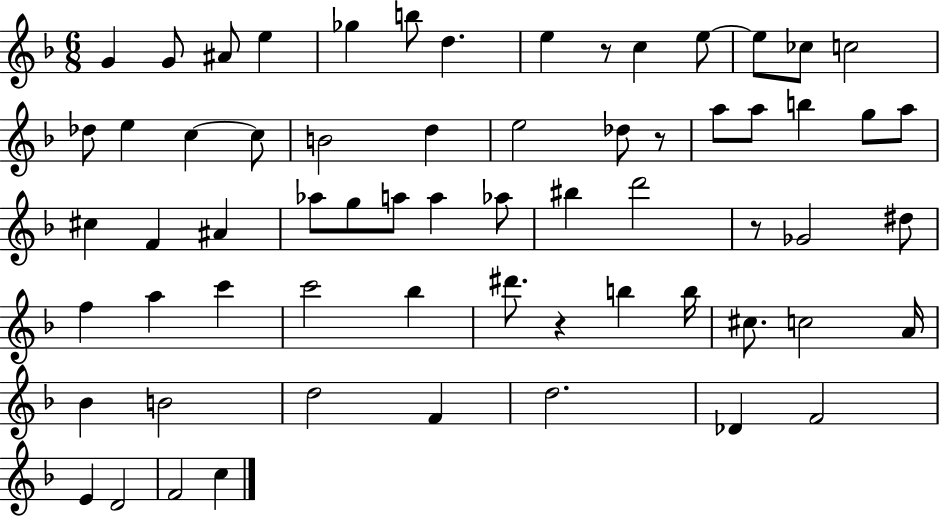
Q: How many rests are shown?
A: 4